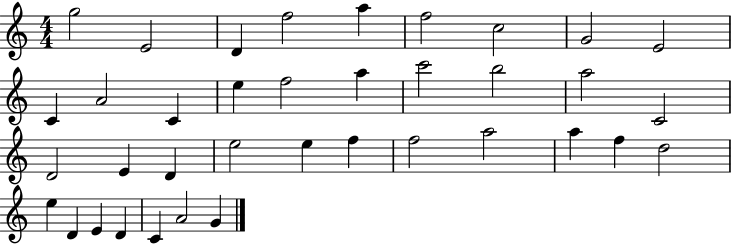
{
  \clef treble
  \numericTimeSignature
  \time 4/4
  \key c \major
  g''2 e'2 | d'4 f''2 a''4 | f''2 c''2 | g'2 e'2 | \break c'4 a'2 c'4 | e''4 f''2 a''4 | c'''2 b''2 | a''2 c'2 | \break d'2 e'4 d'4 | e''2 e''4 f''4 | f''2 a''2 | a''4 f''4 d''2 | \break e''4 d'4 e'4 d'4 | c'4 a'2 g'4 | \bar "|."
}